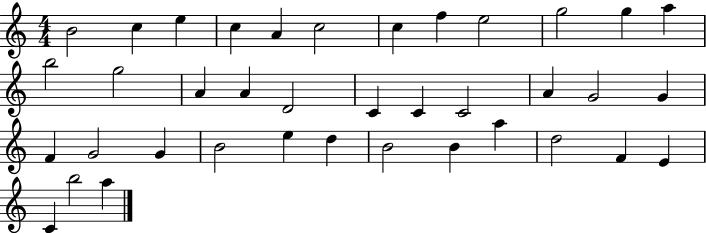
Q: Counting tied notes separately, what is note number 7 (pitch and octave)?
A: C5